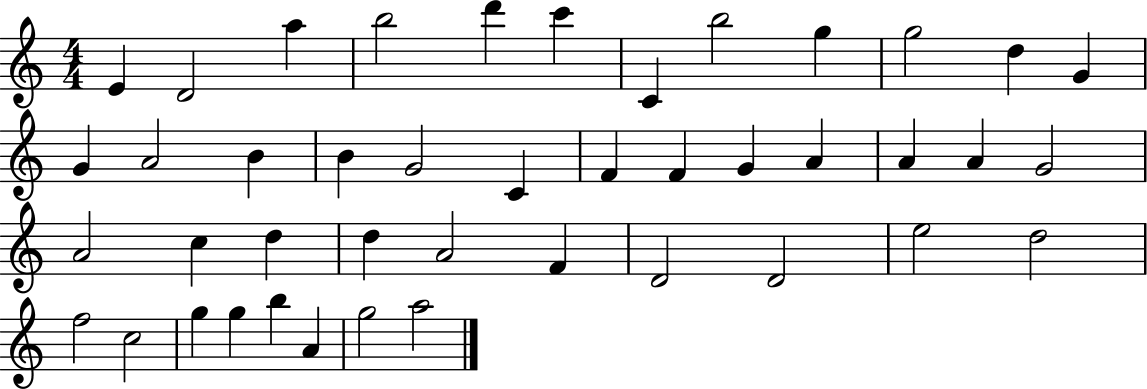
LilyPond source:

{
  \clef treble
  \numericTimeSignature
  \time 4/4
  \key c \major
  e'4 d'2 a''4 | b''2 d'''4 c'''4 | c'4 b''2 g''4 | g''2 d''4 g'4 | \break g'4 a'2 b'4 | b'4 g'2 c'4 | f'4 f'4 g'4 a'4 | a'4 a'4 g'2 | \break a'2 c''4 d''4 | d''4 a'2 f'4 | d'2 d'2 | e''2 d''2 | \break f''2 c''2 | g''4 g''4 b''4 a'4 | g''2 a''2 | \bar "|."
}